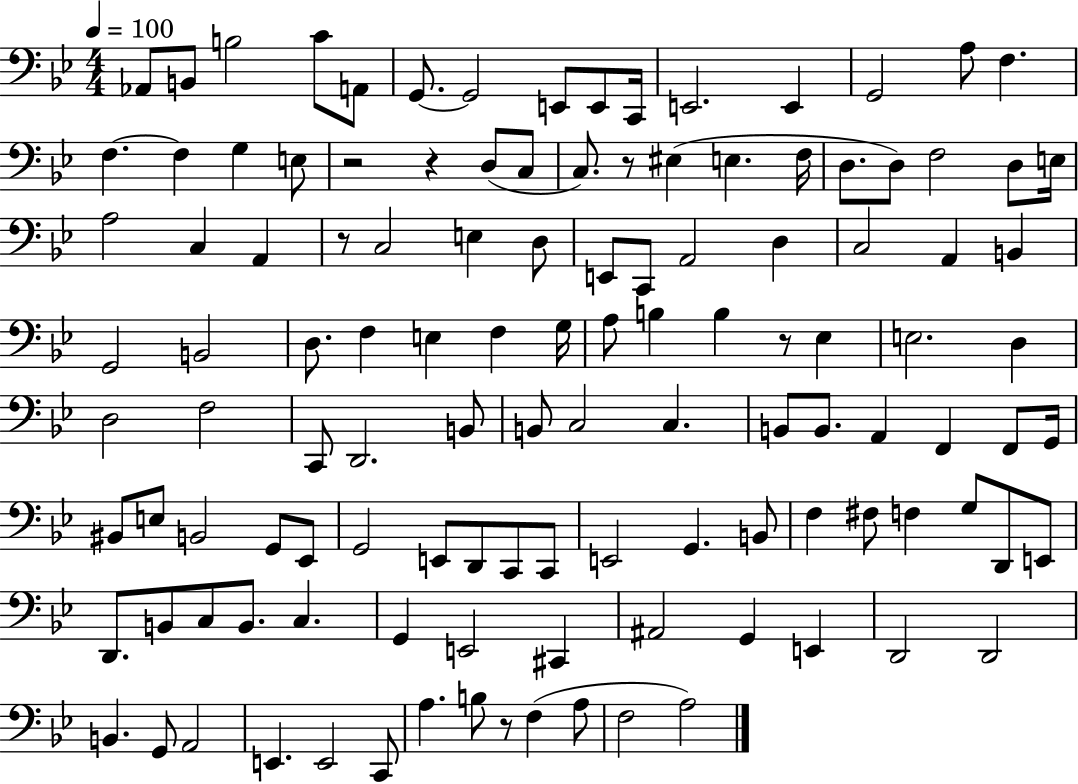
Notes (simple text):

Ab2/e B2/e B3/h C4/e A2/e G2/e. G2/h E2/e E2/e C2/s E2/h. E2/q G2/h A3/e F3/q. F3/q. F3/q G3/q E3/e R/h R/q D3/e C3/e C3/e. R/e E#3/q E3/q. F3/s D3/e. D3/e F3/h D3/e E3/s A3/h C3/q A2/q R/e C3/h E3/q D3/e E2/e C2/e A2/h D3/q C3/h A2/q B2/q G2/h B2/h D3/e. F3/q E3/q F3/q G3/s A3/e B3/q B3/q R/e Eb3/q E3/h. D3/q D3/h F3/h C2/e D2/h. B2/e B2/e C3/h C3/q. B2/e B2/e. A2/q F2/q F2/e G2/s B#2/e E3/e B2/h G2/e Eb2/e G2/h E2/e D2/e C2/e C2/e E2/h G2/q. B2/e F3/q F#3/e F3/q G3/e D2/e E2/e D2/e. B2/e C3/e B2/e. C3/q. G2/q E2/h C#2/q A#2/h G2/q E2/q D2/h D2/h B2/q. G2/e A2/h E2/q. E2/h C2/e A3/q. B3/e R/e F3/q A3/e F3/h A3/h